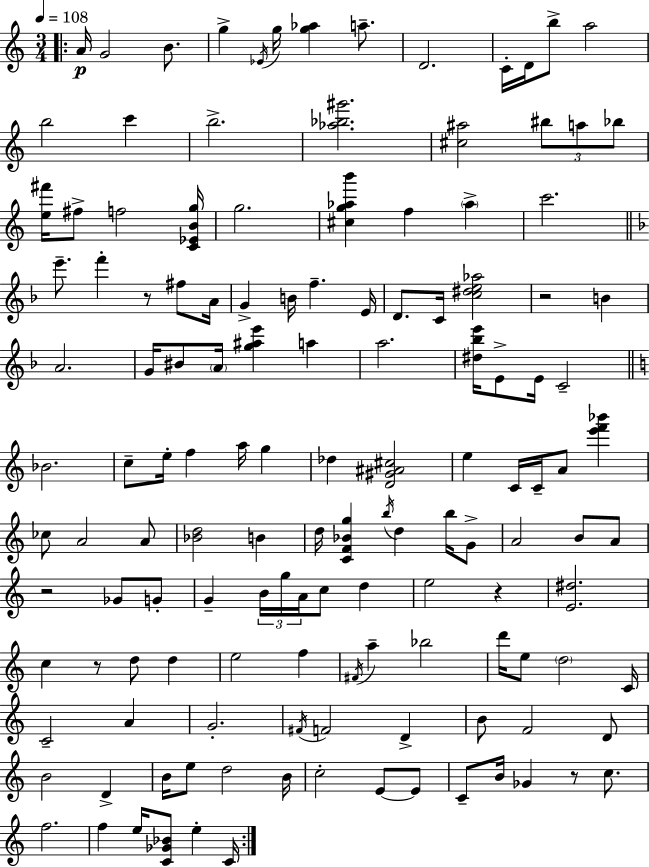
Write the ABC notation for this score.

X:1
T:
M:3/4
L:1/8
Q:1/4=108
K:Am
|: !p!A/2 G4 B3/2 | !accent!g2 {/_E/2} g/2 [g_a]2 !tenuto!=a3/2 | D6 | .C/2 D/2 !accent!b a4 |
b4 c'2 | !accent!b6 | [_a_b^g']6 | [^c^a]4 (3^b =a _b |
[e^f']/2 !accent!^f =f4 [C_EBg]/2 | g6 | [^cg_ab']2 f2 !accent!_a2 | c'6 ||
K:Dm
!tenuto!e'3/2 .f'2 z ^f A/2 | !accent!G2 =B/2 !tenuto!f3 E/2 | D3/2 C/2 [c^de_a]4 | z4 =B2 |
A6 | G/2 ^B A/2 [g^ae']2 =a2 | a6 | [^dbe']/2 !accent!E E/2 !tenuto!C4 ||
K:C
_B6 | !tenuto!c .e/2 f2 a/2 g2 | _d2 [=D^G^A^c]4 | e2 C/2 !tenuto!C/2 A [e'f'_b']2 |
_c A4 A | [_Bd]4 =B2 | d/2 [CF_Bg]2 {/=b/2} d2 =b/2 !accent!G | A4 B A |
z4 _G .=G | !tenuto!G2 (3B/2 g/2 A/2 c d2 | e4 z2 | [E^d]6 |
c2 z d d2 | e4 f2 | {/^F/2} !tenuto!a2 _b4 | d'/2 e d4 C/2 |
!tenuto!C4 A2 | .G6 | {/^F/2} =F4 !accent!D2 | B F4 D |
B4 !accent!D2 | B/2 e d4 B/2 | .c4 E- E | !tenuto!C B/2 _G2 z c3/2 |
f6 | f2 e/2 [C_G_B] .e2 C/2 :|